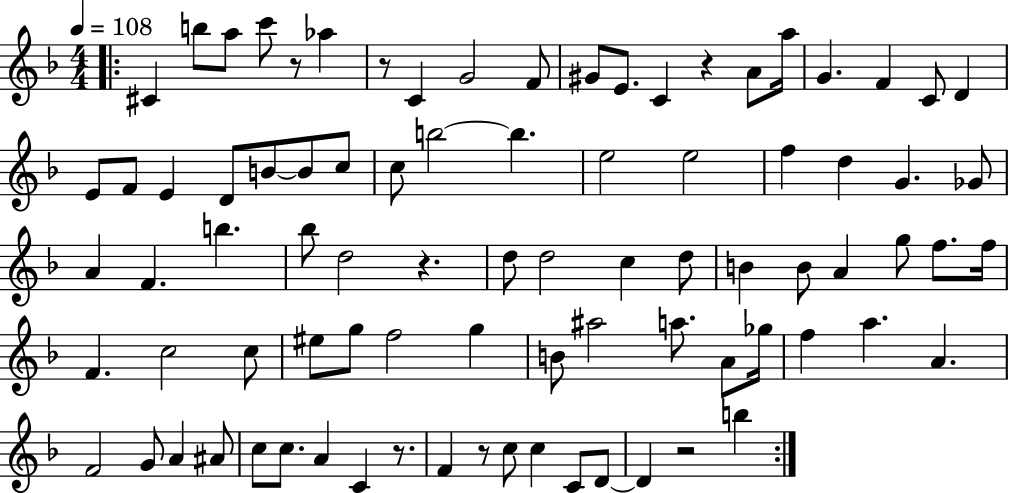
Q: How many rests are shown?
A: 7